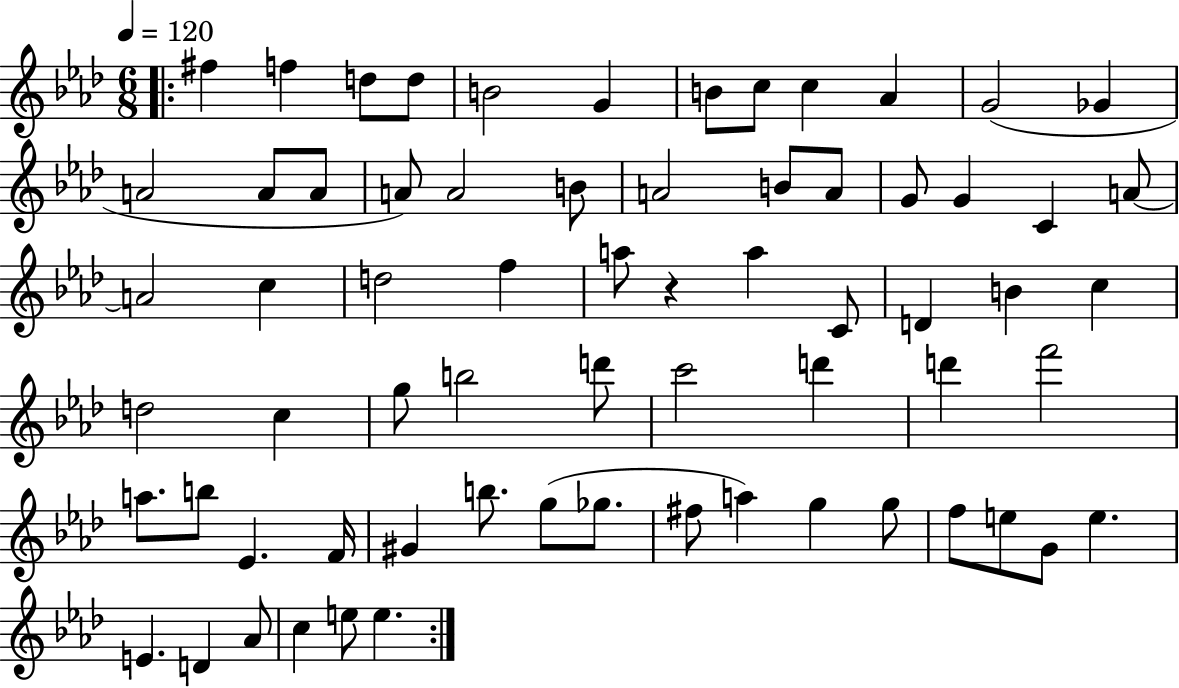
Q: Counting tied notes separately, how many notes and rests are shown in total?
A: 67